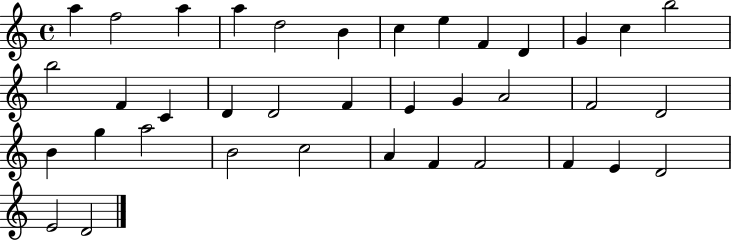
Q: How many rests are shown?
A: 0